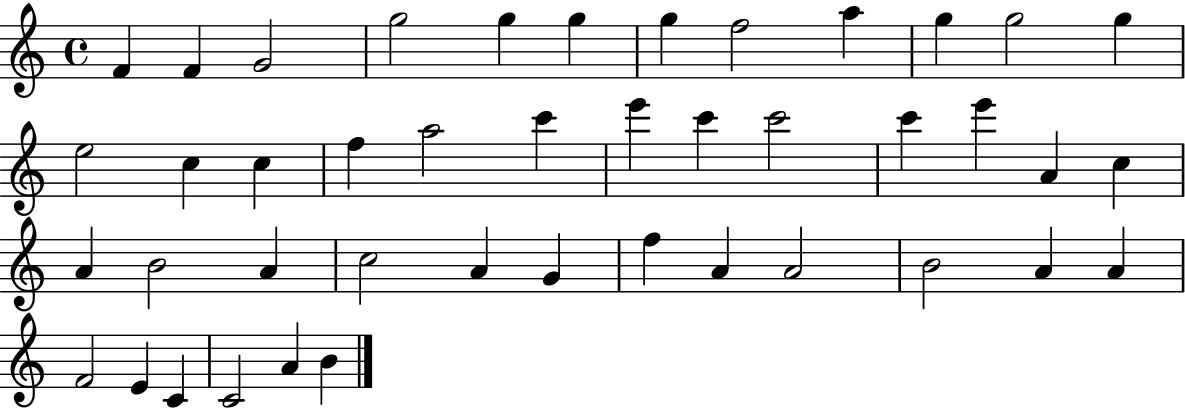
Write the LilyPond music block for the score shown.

{
  \clef treble
  \time 4/4
  \defaultTimeSignature
  \key c \major
  f'4 f'4 g'2 | g''2 g''4 g''4 | g''4 f''2 a''4 | g''4 g''2 g''4 | \break e''2 c''4 c''4 | f''4 a''2 c'''4 | e'''4 c'''4 c'''2 | c'''4 e'''4 a'4 c''4 | \break a'4 b'2 a'4 | c''2 a'4 g'4 | f''4 a'4 a'2 | b'2 a'4 a'4 | \break f'2 e'4 c'4 | c'2 a'4 b'4 | \bar "|."
}